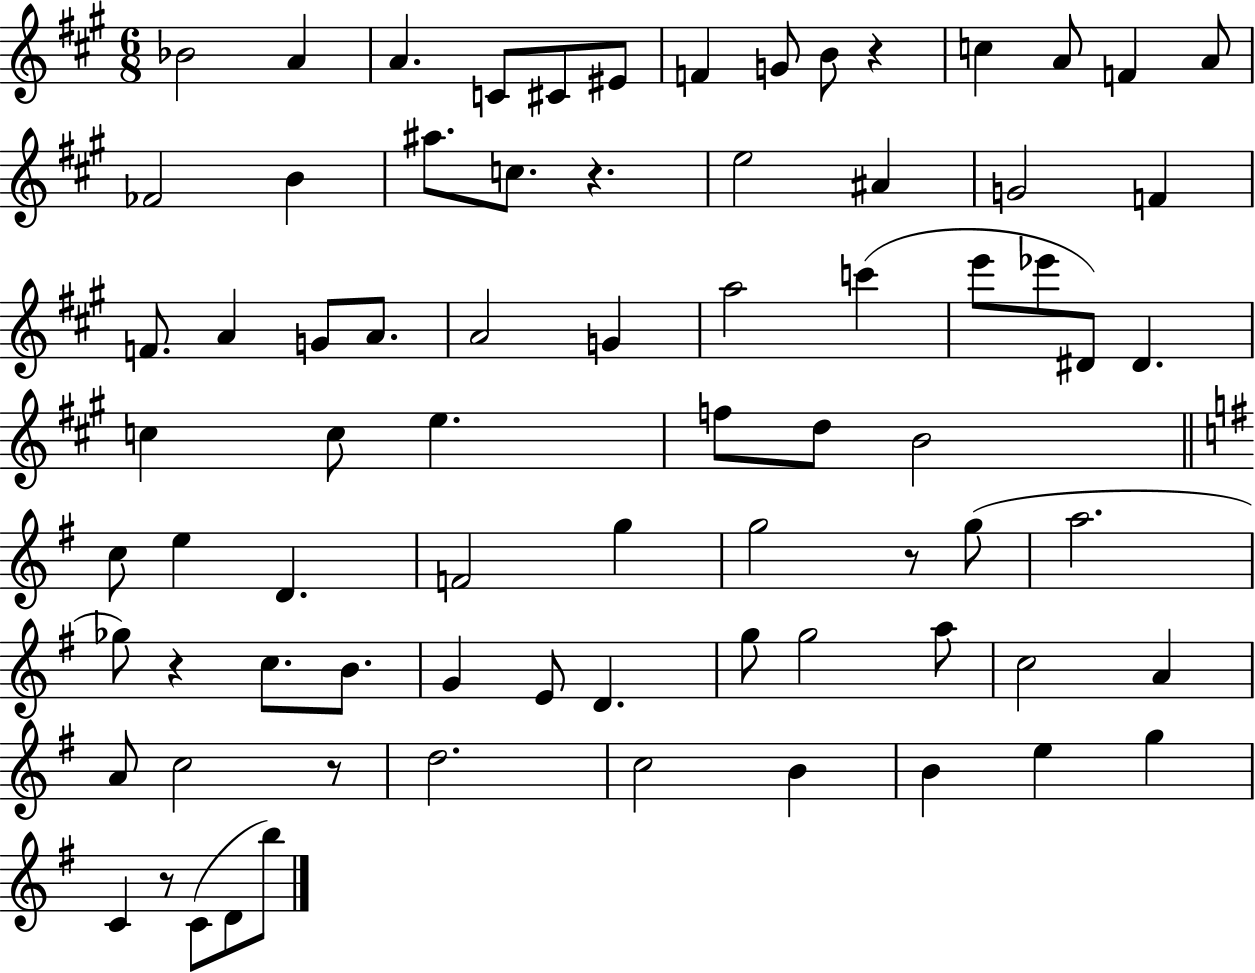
Bb4/h A4/q A4/q. C4/e C#4/e E#4/e F4/q G4/e B4/e R/q C5/q A4/e F4/q A4/e Fb4/h B4/q A#5/e. C5/e. R/q. E5/h A#4/q G4/h F4/q F4/e. A4/q G4/e A4/e. A4/h G4/q A5/h C6/q E6/e Eb6/e D#4/e D#4/q. C5/q C5/e E5/q. F5/e D5/e B4/h C5/e E5/q D4/q. F4/h G5/q G5/h R/e G5/e A5/h. Gb5/e R/q C5/e. B4/e. G4/q E4/e D4/q. G5/e G5/h A5/e C5/h A4/q A4/e C5/h R/e D5/h. C5/h B4/q B4/q E5/q G5/q C4/q R/e C4/e D4/e B5/e